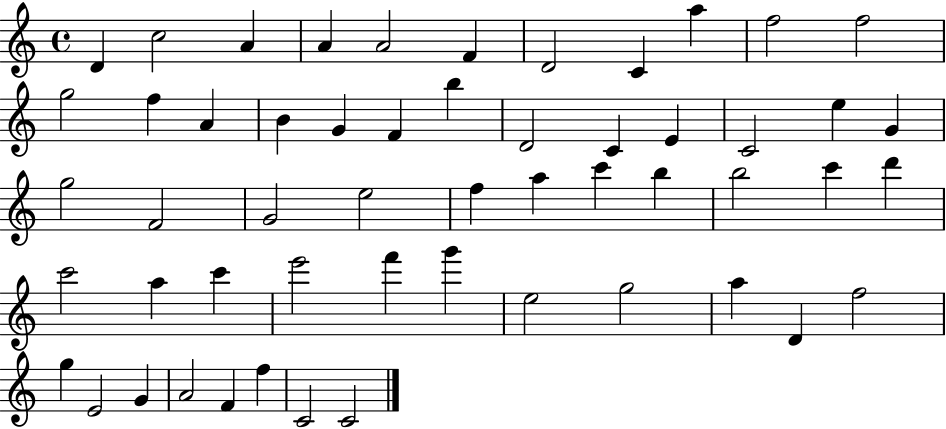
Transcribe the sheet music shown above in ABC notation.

X:1
T:
M:C
L:1/8
K:C
D2 c4 A2 | A2 A4 F2 | D4 C2 a2 | f4 f4 |
g4 f2 A2 | B2 G2 F2 b2 | D4 C2 E2 | C4 e2 G2 |
g4 F4 | G4 e4 | f2 a2 c'2 b2 | b4 c'2 d'2 |
c'4 a2 c'2 | e'4 f'2 g'2 | e4 g4 | a2 D2 f4 |
g2 E4 G2 | A4 F2 f2 | C4 C4 |]